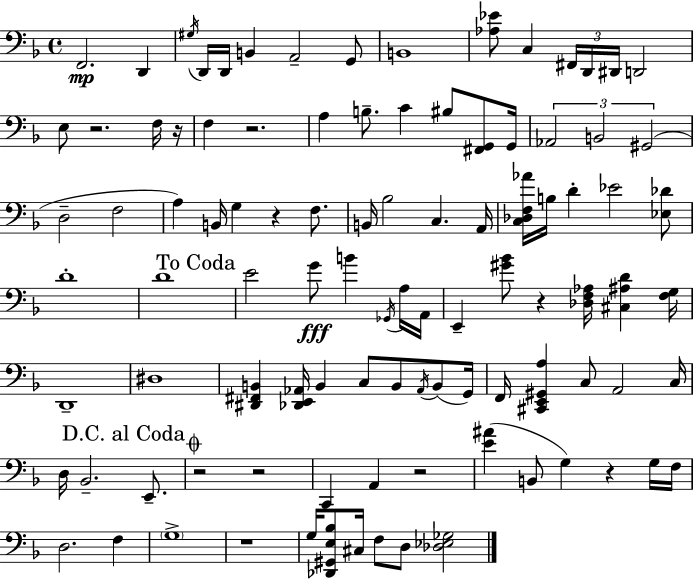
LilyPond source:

{
  \clef bass
  \time 4/4
  \defaultTimeSignature
  \key f \major
  f,2.\mp d,4 | \acciaccatura { gis16 } d,16 d,16 b,4 a,2-- g,8 | b,1 | <aes ees'>8 c4 \tuplet 3/2 { fis,16 d,16 dis,16 } d,2 | \break e8 r2. f16 r16 | f4 r2. | a4 b8.-- c'4 bis8 <fis, g,>8 g,16 | \tuplet 3/2 { aes,2 b,2 gis,2( } | \break d2-- f2 | a4) b,16 g4 r4 f8. | b,16 bes2 c4. a,16 | <c des f aes'>16 b16 d'4-. ees'2 <ees des'>8 | \break d'1-. | d'1 | \once \override Score.RehearsalMark.break-visibility = #begin-of-line-invisible \once \override Score.RehearsalMark.self-alignment-X = #RIGHT \mark "To Coda" e'2 g'8\fff b'4 \acciaccatura { ges,16 } a16 a,16 | e,4-- <gis' bes'>8 r4 <des f aes>16 <cis ais d'>4 <f g>16 | \break d,1-- | dis1 | <dis, fis, b,>4 <des, e, aes,>16 b,4 c8 b,8 \acciaccatura { aes,16 }( b,8 g,16) | f,16 <cis, e, gis, a>4 c8 a,2 c16 | \break d16 bes,2.-- e,8.-- | \once \override Score.RehearsalMark.break-visibility = #begin-of-line-invisible \once \override Score.RehearsalMark.self-alignment-X = #RIGHT \mark "D.C. al Coda" <>^\markup { \musicglyph "scripts.coda" } r2 r2 | c,4 a,4 r2 | <e' ais'>4( b,8 g4) r4 g16 f16 | \break d2. f4 | \parenthesize g1-> | r1 | g16 <des, gis, e bes>8 cis16 f8 d8 <des ees ges>2 | \break \bar "|."
}